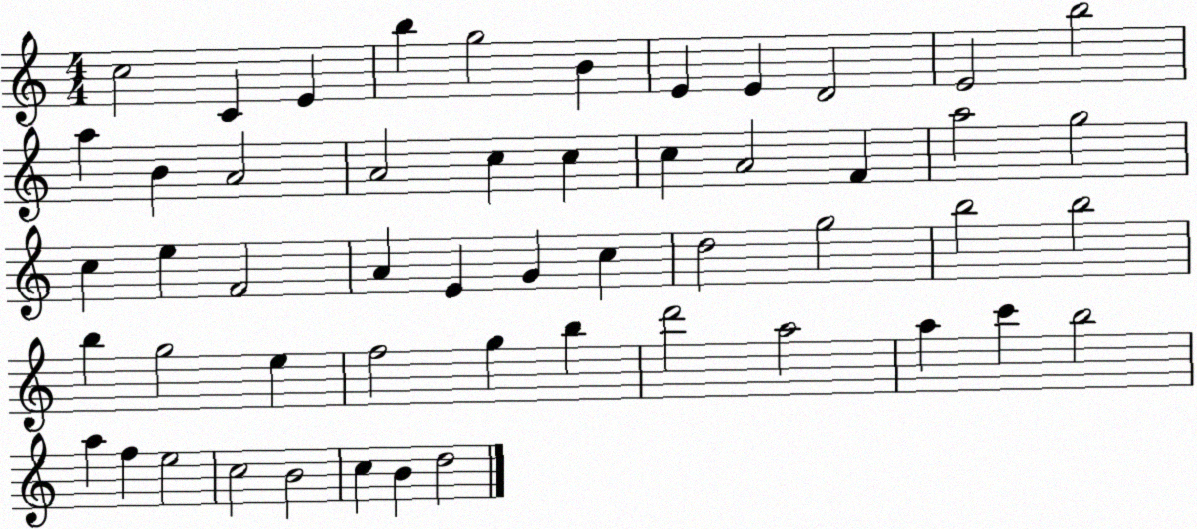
X:1
T:
M:4/4
L:1/8
K:C
c4 C2 E2 | b2 g4 B2 | E2 E2 D4 | E4 b4 |
a2 B2 A4 | A4 c2 c2 | c2 A4 F2 | a4 g4 |
c2 e2 F4 | A2 E2 G2 c2 | d4 g4 | b4 b4 |
b2 g4 e2 | f4 g2 b2 | d'4 a4 | a2 c'2 b4 |
a2 f2 e4 | c4 B4 | c2 B2 d4 |]